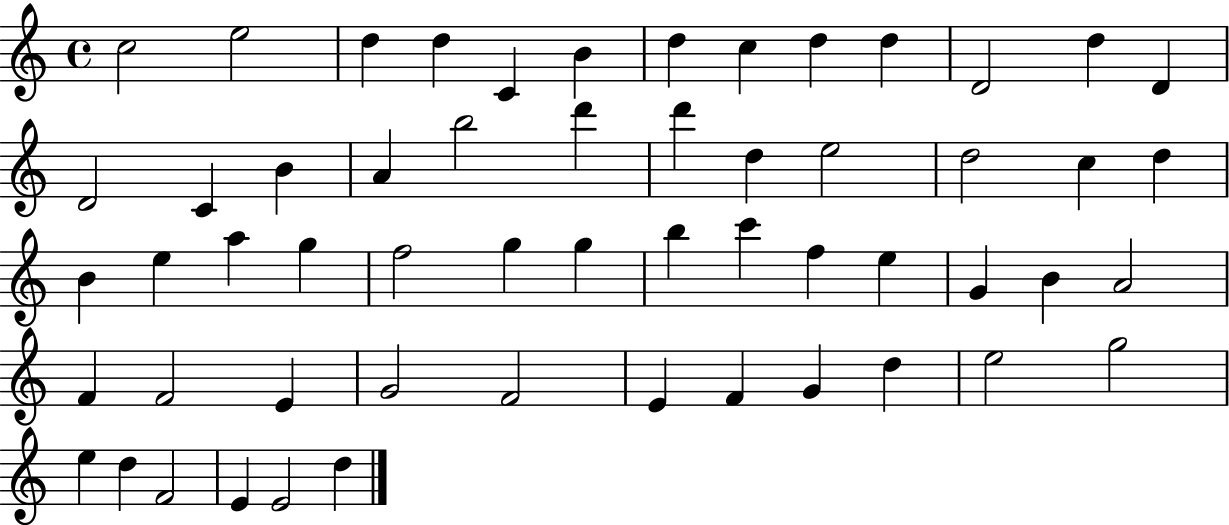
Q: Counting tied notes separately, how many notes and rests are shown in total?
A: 56